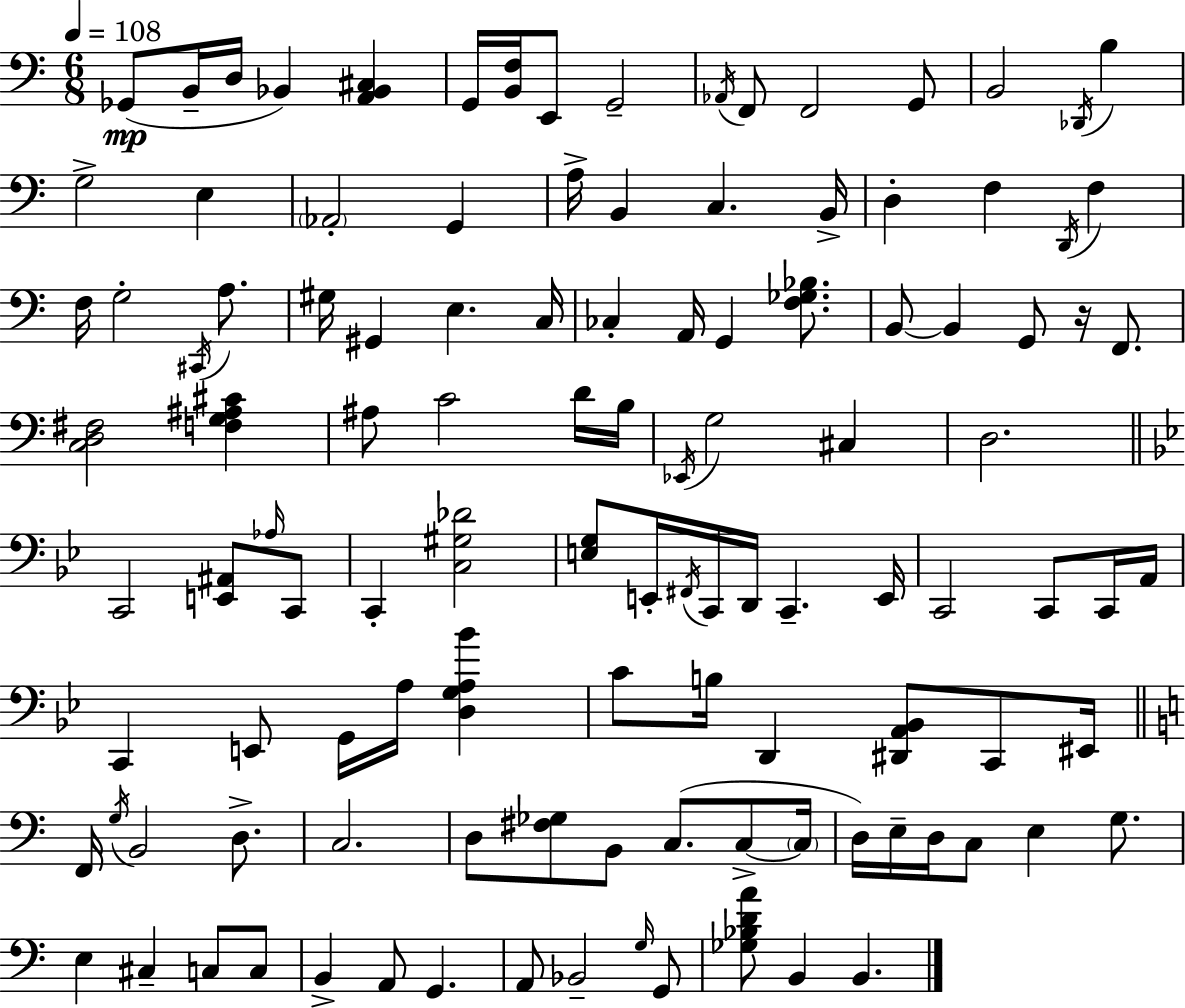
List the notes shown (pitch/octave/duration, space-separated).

Gb2/e B2/s D3/s Bb2/q [A2,Bb2,C#3]/q G2/s [B2,F3]/s E2/e G2/h {Ab2/s} F2/e F2/h G2/e B2/h {Db2/s} B3/q G3/h E3/q Ab2/h G2/q A3/s B2/q C3/q. B2/s D3/q F3/q {D2/s} F3/q F3/s G3/h {C#2/s} A3/e. G#3/s G#2/q E3/q. C3/s Cb3/q A2/s G2/q [F3,Gb3,Bb3]/e. B2/e B2/q G2/e R/s F2/e. [C3,D3,F#3]/h [F3,G3,A#3,C#4]/q A#3/e C4/h D4/s B3/s {Eb2/s} G3/h C#3/q D3/h. C2/h [E2,A#2]/e {Ab3/s} C2/e C2/q [C3,G#3,Db4]/h [E3,G3]/e E2/s {F#2/s} C2/s D2/s C2/q. E2/s C2/h C2/e C2/s A2/s C2/q E2/e G2/s A3/s [D3,G3,A3,Bb4]/q C4/e B3/s D2/q [D#2,A2,Bb2]/e C2/e E#2/s F2/s {G3/s} B2/h D3/e. C3/h. D3/e [F#3,Gb3]/e B2/e C3/e. C3/e C3/s D3/s E3/s D3/s C3/e E3/q G3/e. E3/q C#3/q C3/e C3/e B2/q A2/e G2/q. A2/e Bb2/h {G3/s} G2/e [Gb3,Bb3,D4,A4]/e B2/q B2/q.